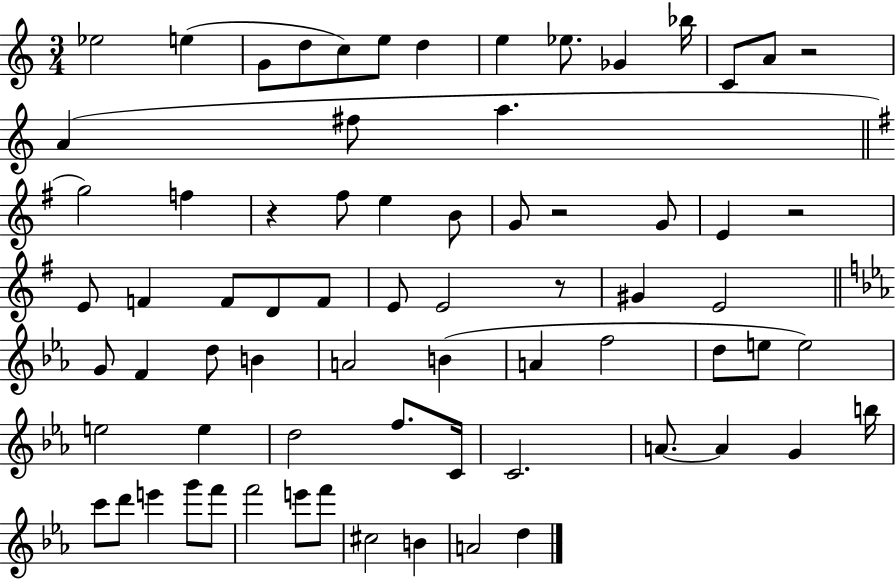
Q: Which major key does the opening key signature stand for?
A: C major